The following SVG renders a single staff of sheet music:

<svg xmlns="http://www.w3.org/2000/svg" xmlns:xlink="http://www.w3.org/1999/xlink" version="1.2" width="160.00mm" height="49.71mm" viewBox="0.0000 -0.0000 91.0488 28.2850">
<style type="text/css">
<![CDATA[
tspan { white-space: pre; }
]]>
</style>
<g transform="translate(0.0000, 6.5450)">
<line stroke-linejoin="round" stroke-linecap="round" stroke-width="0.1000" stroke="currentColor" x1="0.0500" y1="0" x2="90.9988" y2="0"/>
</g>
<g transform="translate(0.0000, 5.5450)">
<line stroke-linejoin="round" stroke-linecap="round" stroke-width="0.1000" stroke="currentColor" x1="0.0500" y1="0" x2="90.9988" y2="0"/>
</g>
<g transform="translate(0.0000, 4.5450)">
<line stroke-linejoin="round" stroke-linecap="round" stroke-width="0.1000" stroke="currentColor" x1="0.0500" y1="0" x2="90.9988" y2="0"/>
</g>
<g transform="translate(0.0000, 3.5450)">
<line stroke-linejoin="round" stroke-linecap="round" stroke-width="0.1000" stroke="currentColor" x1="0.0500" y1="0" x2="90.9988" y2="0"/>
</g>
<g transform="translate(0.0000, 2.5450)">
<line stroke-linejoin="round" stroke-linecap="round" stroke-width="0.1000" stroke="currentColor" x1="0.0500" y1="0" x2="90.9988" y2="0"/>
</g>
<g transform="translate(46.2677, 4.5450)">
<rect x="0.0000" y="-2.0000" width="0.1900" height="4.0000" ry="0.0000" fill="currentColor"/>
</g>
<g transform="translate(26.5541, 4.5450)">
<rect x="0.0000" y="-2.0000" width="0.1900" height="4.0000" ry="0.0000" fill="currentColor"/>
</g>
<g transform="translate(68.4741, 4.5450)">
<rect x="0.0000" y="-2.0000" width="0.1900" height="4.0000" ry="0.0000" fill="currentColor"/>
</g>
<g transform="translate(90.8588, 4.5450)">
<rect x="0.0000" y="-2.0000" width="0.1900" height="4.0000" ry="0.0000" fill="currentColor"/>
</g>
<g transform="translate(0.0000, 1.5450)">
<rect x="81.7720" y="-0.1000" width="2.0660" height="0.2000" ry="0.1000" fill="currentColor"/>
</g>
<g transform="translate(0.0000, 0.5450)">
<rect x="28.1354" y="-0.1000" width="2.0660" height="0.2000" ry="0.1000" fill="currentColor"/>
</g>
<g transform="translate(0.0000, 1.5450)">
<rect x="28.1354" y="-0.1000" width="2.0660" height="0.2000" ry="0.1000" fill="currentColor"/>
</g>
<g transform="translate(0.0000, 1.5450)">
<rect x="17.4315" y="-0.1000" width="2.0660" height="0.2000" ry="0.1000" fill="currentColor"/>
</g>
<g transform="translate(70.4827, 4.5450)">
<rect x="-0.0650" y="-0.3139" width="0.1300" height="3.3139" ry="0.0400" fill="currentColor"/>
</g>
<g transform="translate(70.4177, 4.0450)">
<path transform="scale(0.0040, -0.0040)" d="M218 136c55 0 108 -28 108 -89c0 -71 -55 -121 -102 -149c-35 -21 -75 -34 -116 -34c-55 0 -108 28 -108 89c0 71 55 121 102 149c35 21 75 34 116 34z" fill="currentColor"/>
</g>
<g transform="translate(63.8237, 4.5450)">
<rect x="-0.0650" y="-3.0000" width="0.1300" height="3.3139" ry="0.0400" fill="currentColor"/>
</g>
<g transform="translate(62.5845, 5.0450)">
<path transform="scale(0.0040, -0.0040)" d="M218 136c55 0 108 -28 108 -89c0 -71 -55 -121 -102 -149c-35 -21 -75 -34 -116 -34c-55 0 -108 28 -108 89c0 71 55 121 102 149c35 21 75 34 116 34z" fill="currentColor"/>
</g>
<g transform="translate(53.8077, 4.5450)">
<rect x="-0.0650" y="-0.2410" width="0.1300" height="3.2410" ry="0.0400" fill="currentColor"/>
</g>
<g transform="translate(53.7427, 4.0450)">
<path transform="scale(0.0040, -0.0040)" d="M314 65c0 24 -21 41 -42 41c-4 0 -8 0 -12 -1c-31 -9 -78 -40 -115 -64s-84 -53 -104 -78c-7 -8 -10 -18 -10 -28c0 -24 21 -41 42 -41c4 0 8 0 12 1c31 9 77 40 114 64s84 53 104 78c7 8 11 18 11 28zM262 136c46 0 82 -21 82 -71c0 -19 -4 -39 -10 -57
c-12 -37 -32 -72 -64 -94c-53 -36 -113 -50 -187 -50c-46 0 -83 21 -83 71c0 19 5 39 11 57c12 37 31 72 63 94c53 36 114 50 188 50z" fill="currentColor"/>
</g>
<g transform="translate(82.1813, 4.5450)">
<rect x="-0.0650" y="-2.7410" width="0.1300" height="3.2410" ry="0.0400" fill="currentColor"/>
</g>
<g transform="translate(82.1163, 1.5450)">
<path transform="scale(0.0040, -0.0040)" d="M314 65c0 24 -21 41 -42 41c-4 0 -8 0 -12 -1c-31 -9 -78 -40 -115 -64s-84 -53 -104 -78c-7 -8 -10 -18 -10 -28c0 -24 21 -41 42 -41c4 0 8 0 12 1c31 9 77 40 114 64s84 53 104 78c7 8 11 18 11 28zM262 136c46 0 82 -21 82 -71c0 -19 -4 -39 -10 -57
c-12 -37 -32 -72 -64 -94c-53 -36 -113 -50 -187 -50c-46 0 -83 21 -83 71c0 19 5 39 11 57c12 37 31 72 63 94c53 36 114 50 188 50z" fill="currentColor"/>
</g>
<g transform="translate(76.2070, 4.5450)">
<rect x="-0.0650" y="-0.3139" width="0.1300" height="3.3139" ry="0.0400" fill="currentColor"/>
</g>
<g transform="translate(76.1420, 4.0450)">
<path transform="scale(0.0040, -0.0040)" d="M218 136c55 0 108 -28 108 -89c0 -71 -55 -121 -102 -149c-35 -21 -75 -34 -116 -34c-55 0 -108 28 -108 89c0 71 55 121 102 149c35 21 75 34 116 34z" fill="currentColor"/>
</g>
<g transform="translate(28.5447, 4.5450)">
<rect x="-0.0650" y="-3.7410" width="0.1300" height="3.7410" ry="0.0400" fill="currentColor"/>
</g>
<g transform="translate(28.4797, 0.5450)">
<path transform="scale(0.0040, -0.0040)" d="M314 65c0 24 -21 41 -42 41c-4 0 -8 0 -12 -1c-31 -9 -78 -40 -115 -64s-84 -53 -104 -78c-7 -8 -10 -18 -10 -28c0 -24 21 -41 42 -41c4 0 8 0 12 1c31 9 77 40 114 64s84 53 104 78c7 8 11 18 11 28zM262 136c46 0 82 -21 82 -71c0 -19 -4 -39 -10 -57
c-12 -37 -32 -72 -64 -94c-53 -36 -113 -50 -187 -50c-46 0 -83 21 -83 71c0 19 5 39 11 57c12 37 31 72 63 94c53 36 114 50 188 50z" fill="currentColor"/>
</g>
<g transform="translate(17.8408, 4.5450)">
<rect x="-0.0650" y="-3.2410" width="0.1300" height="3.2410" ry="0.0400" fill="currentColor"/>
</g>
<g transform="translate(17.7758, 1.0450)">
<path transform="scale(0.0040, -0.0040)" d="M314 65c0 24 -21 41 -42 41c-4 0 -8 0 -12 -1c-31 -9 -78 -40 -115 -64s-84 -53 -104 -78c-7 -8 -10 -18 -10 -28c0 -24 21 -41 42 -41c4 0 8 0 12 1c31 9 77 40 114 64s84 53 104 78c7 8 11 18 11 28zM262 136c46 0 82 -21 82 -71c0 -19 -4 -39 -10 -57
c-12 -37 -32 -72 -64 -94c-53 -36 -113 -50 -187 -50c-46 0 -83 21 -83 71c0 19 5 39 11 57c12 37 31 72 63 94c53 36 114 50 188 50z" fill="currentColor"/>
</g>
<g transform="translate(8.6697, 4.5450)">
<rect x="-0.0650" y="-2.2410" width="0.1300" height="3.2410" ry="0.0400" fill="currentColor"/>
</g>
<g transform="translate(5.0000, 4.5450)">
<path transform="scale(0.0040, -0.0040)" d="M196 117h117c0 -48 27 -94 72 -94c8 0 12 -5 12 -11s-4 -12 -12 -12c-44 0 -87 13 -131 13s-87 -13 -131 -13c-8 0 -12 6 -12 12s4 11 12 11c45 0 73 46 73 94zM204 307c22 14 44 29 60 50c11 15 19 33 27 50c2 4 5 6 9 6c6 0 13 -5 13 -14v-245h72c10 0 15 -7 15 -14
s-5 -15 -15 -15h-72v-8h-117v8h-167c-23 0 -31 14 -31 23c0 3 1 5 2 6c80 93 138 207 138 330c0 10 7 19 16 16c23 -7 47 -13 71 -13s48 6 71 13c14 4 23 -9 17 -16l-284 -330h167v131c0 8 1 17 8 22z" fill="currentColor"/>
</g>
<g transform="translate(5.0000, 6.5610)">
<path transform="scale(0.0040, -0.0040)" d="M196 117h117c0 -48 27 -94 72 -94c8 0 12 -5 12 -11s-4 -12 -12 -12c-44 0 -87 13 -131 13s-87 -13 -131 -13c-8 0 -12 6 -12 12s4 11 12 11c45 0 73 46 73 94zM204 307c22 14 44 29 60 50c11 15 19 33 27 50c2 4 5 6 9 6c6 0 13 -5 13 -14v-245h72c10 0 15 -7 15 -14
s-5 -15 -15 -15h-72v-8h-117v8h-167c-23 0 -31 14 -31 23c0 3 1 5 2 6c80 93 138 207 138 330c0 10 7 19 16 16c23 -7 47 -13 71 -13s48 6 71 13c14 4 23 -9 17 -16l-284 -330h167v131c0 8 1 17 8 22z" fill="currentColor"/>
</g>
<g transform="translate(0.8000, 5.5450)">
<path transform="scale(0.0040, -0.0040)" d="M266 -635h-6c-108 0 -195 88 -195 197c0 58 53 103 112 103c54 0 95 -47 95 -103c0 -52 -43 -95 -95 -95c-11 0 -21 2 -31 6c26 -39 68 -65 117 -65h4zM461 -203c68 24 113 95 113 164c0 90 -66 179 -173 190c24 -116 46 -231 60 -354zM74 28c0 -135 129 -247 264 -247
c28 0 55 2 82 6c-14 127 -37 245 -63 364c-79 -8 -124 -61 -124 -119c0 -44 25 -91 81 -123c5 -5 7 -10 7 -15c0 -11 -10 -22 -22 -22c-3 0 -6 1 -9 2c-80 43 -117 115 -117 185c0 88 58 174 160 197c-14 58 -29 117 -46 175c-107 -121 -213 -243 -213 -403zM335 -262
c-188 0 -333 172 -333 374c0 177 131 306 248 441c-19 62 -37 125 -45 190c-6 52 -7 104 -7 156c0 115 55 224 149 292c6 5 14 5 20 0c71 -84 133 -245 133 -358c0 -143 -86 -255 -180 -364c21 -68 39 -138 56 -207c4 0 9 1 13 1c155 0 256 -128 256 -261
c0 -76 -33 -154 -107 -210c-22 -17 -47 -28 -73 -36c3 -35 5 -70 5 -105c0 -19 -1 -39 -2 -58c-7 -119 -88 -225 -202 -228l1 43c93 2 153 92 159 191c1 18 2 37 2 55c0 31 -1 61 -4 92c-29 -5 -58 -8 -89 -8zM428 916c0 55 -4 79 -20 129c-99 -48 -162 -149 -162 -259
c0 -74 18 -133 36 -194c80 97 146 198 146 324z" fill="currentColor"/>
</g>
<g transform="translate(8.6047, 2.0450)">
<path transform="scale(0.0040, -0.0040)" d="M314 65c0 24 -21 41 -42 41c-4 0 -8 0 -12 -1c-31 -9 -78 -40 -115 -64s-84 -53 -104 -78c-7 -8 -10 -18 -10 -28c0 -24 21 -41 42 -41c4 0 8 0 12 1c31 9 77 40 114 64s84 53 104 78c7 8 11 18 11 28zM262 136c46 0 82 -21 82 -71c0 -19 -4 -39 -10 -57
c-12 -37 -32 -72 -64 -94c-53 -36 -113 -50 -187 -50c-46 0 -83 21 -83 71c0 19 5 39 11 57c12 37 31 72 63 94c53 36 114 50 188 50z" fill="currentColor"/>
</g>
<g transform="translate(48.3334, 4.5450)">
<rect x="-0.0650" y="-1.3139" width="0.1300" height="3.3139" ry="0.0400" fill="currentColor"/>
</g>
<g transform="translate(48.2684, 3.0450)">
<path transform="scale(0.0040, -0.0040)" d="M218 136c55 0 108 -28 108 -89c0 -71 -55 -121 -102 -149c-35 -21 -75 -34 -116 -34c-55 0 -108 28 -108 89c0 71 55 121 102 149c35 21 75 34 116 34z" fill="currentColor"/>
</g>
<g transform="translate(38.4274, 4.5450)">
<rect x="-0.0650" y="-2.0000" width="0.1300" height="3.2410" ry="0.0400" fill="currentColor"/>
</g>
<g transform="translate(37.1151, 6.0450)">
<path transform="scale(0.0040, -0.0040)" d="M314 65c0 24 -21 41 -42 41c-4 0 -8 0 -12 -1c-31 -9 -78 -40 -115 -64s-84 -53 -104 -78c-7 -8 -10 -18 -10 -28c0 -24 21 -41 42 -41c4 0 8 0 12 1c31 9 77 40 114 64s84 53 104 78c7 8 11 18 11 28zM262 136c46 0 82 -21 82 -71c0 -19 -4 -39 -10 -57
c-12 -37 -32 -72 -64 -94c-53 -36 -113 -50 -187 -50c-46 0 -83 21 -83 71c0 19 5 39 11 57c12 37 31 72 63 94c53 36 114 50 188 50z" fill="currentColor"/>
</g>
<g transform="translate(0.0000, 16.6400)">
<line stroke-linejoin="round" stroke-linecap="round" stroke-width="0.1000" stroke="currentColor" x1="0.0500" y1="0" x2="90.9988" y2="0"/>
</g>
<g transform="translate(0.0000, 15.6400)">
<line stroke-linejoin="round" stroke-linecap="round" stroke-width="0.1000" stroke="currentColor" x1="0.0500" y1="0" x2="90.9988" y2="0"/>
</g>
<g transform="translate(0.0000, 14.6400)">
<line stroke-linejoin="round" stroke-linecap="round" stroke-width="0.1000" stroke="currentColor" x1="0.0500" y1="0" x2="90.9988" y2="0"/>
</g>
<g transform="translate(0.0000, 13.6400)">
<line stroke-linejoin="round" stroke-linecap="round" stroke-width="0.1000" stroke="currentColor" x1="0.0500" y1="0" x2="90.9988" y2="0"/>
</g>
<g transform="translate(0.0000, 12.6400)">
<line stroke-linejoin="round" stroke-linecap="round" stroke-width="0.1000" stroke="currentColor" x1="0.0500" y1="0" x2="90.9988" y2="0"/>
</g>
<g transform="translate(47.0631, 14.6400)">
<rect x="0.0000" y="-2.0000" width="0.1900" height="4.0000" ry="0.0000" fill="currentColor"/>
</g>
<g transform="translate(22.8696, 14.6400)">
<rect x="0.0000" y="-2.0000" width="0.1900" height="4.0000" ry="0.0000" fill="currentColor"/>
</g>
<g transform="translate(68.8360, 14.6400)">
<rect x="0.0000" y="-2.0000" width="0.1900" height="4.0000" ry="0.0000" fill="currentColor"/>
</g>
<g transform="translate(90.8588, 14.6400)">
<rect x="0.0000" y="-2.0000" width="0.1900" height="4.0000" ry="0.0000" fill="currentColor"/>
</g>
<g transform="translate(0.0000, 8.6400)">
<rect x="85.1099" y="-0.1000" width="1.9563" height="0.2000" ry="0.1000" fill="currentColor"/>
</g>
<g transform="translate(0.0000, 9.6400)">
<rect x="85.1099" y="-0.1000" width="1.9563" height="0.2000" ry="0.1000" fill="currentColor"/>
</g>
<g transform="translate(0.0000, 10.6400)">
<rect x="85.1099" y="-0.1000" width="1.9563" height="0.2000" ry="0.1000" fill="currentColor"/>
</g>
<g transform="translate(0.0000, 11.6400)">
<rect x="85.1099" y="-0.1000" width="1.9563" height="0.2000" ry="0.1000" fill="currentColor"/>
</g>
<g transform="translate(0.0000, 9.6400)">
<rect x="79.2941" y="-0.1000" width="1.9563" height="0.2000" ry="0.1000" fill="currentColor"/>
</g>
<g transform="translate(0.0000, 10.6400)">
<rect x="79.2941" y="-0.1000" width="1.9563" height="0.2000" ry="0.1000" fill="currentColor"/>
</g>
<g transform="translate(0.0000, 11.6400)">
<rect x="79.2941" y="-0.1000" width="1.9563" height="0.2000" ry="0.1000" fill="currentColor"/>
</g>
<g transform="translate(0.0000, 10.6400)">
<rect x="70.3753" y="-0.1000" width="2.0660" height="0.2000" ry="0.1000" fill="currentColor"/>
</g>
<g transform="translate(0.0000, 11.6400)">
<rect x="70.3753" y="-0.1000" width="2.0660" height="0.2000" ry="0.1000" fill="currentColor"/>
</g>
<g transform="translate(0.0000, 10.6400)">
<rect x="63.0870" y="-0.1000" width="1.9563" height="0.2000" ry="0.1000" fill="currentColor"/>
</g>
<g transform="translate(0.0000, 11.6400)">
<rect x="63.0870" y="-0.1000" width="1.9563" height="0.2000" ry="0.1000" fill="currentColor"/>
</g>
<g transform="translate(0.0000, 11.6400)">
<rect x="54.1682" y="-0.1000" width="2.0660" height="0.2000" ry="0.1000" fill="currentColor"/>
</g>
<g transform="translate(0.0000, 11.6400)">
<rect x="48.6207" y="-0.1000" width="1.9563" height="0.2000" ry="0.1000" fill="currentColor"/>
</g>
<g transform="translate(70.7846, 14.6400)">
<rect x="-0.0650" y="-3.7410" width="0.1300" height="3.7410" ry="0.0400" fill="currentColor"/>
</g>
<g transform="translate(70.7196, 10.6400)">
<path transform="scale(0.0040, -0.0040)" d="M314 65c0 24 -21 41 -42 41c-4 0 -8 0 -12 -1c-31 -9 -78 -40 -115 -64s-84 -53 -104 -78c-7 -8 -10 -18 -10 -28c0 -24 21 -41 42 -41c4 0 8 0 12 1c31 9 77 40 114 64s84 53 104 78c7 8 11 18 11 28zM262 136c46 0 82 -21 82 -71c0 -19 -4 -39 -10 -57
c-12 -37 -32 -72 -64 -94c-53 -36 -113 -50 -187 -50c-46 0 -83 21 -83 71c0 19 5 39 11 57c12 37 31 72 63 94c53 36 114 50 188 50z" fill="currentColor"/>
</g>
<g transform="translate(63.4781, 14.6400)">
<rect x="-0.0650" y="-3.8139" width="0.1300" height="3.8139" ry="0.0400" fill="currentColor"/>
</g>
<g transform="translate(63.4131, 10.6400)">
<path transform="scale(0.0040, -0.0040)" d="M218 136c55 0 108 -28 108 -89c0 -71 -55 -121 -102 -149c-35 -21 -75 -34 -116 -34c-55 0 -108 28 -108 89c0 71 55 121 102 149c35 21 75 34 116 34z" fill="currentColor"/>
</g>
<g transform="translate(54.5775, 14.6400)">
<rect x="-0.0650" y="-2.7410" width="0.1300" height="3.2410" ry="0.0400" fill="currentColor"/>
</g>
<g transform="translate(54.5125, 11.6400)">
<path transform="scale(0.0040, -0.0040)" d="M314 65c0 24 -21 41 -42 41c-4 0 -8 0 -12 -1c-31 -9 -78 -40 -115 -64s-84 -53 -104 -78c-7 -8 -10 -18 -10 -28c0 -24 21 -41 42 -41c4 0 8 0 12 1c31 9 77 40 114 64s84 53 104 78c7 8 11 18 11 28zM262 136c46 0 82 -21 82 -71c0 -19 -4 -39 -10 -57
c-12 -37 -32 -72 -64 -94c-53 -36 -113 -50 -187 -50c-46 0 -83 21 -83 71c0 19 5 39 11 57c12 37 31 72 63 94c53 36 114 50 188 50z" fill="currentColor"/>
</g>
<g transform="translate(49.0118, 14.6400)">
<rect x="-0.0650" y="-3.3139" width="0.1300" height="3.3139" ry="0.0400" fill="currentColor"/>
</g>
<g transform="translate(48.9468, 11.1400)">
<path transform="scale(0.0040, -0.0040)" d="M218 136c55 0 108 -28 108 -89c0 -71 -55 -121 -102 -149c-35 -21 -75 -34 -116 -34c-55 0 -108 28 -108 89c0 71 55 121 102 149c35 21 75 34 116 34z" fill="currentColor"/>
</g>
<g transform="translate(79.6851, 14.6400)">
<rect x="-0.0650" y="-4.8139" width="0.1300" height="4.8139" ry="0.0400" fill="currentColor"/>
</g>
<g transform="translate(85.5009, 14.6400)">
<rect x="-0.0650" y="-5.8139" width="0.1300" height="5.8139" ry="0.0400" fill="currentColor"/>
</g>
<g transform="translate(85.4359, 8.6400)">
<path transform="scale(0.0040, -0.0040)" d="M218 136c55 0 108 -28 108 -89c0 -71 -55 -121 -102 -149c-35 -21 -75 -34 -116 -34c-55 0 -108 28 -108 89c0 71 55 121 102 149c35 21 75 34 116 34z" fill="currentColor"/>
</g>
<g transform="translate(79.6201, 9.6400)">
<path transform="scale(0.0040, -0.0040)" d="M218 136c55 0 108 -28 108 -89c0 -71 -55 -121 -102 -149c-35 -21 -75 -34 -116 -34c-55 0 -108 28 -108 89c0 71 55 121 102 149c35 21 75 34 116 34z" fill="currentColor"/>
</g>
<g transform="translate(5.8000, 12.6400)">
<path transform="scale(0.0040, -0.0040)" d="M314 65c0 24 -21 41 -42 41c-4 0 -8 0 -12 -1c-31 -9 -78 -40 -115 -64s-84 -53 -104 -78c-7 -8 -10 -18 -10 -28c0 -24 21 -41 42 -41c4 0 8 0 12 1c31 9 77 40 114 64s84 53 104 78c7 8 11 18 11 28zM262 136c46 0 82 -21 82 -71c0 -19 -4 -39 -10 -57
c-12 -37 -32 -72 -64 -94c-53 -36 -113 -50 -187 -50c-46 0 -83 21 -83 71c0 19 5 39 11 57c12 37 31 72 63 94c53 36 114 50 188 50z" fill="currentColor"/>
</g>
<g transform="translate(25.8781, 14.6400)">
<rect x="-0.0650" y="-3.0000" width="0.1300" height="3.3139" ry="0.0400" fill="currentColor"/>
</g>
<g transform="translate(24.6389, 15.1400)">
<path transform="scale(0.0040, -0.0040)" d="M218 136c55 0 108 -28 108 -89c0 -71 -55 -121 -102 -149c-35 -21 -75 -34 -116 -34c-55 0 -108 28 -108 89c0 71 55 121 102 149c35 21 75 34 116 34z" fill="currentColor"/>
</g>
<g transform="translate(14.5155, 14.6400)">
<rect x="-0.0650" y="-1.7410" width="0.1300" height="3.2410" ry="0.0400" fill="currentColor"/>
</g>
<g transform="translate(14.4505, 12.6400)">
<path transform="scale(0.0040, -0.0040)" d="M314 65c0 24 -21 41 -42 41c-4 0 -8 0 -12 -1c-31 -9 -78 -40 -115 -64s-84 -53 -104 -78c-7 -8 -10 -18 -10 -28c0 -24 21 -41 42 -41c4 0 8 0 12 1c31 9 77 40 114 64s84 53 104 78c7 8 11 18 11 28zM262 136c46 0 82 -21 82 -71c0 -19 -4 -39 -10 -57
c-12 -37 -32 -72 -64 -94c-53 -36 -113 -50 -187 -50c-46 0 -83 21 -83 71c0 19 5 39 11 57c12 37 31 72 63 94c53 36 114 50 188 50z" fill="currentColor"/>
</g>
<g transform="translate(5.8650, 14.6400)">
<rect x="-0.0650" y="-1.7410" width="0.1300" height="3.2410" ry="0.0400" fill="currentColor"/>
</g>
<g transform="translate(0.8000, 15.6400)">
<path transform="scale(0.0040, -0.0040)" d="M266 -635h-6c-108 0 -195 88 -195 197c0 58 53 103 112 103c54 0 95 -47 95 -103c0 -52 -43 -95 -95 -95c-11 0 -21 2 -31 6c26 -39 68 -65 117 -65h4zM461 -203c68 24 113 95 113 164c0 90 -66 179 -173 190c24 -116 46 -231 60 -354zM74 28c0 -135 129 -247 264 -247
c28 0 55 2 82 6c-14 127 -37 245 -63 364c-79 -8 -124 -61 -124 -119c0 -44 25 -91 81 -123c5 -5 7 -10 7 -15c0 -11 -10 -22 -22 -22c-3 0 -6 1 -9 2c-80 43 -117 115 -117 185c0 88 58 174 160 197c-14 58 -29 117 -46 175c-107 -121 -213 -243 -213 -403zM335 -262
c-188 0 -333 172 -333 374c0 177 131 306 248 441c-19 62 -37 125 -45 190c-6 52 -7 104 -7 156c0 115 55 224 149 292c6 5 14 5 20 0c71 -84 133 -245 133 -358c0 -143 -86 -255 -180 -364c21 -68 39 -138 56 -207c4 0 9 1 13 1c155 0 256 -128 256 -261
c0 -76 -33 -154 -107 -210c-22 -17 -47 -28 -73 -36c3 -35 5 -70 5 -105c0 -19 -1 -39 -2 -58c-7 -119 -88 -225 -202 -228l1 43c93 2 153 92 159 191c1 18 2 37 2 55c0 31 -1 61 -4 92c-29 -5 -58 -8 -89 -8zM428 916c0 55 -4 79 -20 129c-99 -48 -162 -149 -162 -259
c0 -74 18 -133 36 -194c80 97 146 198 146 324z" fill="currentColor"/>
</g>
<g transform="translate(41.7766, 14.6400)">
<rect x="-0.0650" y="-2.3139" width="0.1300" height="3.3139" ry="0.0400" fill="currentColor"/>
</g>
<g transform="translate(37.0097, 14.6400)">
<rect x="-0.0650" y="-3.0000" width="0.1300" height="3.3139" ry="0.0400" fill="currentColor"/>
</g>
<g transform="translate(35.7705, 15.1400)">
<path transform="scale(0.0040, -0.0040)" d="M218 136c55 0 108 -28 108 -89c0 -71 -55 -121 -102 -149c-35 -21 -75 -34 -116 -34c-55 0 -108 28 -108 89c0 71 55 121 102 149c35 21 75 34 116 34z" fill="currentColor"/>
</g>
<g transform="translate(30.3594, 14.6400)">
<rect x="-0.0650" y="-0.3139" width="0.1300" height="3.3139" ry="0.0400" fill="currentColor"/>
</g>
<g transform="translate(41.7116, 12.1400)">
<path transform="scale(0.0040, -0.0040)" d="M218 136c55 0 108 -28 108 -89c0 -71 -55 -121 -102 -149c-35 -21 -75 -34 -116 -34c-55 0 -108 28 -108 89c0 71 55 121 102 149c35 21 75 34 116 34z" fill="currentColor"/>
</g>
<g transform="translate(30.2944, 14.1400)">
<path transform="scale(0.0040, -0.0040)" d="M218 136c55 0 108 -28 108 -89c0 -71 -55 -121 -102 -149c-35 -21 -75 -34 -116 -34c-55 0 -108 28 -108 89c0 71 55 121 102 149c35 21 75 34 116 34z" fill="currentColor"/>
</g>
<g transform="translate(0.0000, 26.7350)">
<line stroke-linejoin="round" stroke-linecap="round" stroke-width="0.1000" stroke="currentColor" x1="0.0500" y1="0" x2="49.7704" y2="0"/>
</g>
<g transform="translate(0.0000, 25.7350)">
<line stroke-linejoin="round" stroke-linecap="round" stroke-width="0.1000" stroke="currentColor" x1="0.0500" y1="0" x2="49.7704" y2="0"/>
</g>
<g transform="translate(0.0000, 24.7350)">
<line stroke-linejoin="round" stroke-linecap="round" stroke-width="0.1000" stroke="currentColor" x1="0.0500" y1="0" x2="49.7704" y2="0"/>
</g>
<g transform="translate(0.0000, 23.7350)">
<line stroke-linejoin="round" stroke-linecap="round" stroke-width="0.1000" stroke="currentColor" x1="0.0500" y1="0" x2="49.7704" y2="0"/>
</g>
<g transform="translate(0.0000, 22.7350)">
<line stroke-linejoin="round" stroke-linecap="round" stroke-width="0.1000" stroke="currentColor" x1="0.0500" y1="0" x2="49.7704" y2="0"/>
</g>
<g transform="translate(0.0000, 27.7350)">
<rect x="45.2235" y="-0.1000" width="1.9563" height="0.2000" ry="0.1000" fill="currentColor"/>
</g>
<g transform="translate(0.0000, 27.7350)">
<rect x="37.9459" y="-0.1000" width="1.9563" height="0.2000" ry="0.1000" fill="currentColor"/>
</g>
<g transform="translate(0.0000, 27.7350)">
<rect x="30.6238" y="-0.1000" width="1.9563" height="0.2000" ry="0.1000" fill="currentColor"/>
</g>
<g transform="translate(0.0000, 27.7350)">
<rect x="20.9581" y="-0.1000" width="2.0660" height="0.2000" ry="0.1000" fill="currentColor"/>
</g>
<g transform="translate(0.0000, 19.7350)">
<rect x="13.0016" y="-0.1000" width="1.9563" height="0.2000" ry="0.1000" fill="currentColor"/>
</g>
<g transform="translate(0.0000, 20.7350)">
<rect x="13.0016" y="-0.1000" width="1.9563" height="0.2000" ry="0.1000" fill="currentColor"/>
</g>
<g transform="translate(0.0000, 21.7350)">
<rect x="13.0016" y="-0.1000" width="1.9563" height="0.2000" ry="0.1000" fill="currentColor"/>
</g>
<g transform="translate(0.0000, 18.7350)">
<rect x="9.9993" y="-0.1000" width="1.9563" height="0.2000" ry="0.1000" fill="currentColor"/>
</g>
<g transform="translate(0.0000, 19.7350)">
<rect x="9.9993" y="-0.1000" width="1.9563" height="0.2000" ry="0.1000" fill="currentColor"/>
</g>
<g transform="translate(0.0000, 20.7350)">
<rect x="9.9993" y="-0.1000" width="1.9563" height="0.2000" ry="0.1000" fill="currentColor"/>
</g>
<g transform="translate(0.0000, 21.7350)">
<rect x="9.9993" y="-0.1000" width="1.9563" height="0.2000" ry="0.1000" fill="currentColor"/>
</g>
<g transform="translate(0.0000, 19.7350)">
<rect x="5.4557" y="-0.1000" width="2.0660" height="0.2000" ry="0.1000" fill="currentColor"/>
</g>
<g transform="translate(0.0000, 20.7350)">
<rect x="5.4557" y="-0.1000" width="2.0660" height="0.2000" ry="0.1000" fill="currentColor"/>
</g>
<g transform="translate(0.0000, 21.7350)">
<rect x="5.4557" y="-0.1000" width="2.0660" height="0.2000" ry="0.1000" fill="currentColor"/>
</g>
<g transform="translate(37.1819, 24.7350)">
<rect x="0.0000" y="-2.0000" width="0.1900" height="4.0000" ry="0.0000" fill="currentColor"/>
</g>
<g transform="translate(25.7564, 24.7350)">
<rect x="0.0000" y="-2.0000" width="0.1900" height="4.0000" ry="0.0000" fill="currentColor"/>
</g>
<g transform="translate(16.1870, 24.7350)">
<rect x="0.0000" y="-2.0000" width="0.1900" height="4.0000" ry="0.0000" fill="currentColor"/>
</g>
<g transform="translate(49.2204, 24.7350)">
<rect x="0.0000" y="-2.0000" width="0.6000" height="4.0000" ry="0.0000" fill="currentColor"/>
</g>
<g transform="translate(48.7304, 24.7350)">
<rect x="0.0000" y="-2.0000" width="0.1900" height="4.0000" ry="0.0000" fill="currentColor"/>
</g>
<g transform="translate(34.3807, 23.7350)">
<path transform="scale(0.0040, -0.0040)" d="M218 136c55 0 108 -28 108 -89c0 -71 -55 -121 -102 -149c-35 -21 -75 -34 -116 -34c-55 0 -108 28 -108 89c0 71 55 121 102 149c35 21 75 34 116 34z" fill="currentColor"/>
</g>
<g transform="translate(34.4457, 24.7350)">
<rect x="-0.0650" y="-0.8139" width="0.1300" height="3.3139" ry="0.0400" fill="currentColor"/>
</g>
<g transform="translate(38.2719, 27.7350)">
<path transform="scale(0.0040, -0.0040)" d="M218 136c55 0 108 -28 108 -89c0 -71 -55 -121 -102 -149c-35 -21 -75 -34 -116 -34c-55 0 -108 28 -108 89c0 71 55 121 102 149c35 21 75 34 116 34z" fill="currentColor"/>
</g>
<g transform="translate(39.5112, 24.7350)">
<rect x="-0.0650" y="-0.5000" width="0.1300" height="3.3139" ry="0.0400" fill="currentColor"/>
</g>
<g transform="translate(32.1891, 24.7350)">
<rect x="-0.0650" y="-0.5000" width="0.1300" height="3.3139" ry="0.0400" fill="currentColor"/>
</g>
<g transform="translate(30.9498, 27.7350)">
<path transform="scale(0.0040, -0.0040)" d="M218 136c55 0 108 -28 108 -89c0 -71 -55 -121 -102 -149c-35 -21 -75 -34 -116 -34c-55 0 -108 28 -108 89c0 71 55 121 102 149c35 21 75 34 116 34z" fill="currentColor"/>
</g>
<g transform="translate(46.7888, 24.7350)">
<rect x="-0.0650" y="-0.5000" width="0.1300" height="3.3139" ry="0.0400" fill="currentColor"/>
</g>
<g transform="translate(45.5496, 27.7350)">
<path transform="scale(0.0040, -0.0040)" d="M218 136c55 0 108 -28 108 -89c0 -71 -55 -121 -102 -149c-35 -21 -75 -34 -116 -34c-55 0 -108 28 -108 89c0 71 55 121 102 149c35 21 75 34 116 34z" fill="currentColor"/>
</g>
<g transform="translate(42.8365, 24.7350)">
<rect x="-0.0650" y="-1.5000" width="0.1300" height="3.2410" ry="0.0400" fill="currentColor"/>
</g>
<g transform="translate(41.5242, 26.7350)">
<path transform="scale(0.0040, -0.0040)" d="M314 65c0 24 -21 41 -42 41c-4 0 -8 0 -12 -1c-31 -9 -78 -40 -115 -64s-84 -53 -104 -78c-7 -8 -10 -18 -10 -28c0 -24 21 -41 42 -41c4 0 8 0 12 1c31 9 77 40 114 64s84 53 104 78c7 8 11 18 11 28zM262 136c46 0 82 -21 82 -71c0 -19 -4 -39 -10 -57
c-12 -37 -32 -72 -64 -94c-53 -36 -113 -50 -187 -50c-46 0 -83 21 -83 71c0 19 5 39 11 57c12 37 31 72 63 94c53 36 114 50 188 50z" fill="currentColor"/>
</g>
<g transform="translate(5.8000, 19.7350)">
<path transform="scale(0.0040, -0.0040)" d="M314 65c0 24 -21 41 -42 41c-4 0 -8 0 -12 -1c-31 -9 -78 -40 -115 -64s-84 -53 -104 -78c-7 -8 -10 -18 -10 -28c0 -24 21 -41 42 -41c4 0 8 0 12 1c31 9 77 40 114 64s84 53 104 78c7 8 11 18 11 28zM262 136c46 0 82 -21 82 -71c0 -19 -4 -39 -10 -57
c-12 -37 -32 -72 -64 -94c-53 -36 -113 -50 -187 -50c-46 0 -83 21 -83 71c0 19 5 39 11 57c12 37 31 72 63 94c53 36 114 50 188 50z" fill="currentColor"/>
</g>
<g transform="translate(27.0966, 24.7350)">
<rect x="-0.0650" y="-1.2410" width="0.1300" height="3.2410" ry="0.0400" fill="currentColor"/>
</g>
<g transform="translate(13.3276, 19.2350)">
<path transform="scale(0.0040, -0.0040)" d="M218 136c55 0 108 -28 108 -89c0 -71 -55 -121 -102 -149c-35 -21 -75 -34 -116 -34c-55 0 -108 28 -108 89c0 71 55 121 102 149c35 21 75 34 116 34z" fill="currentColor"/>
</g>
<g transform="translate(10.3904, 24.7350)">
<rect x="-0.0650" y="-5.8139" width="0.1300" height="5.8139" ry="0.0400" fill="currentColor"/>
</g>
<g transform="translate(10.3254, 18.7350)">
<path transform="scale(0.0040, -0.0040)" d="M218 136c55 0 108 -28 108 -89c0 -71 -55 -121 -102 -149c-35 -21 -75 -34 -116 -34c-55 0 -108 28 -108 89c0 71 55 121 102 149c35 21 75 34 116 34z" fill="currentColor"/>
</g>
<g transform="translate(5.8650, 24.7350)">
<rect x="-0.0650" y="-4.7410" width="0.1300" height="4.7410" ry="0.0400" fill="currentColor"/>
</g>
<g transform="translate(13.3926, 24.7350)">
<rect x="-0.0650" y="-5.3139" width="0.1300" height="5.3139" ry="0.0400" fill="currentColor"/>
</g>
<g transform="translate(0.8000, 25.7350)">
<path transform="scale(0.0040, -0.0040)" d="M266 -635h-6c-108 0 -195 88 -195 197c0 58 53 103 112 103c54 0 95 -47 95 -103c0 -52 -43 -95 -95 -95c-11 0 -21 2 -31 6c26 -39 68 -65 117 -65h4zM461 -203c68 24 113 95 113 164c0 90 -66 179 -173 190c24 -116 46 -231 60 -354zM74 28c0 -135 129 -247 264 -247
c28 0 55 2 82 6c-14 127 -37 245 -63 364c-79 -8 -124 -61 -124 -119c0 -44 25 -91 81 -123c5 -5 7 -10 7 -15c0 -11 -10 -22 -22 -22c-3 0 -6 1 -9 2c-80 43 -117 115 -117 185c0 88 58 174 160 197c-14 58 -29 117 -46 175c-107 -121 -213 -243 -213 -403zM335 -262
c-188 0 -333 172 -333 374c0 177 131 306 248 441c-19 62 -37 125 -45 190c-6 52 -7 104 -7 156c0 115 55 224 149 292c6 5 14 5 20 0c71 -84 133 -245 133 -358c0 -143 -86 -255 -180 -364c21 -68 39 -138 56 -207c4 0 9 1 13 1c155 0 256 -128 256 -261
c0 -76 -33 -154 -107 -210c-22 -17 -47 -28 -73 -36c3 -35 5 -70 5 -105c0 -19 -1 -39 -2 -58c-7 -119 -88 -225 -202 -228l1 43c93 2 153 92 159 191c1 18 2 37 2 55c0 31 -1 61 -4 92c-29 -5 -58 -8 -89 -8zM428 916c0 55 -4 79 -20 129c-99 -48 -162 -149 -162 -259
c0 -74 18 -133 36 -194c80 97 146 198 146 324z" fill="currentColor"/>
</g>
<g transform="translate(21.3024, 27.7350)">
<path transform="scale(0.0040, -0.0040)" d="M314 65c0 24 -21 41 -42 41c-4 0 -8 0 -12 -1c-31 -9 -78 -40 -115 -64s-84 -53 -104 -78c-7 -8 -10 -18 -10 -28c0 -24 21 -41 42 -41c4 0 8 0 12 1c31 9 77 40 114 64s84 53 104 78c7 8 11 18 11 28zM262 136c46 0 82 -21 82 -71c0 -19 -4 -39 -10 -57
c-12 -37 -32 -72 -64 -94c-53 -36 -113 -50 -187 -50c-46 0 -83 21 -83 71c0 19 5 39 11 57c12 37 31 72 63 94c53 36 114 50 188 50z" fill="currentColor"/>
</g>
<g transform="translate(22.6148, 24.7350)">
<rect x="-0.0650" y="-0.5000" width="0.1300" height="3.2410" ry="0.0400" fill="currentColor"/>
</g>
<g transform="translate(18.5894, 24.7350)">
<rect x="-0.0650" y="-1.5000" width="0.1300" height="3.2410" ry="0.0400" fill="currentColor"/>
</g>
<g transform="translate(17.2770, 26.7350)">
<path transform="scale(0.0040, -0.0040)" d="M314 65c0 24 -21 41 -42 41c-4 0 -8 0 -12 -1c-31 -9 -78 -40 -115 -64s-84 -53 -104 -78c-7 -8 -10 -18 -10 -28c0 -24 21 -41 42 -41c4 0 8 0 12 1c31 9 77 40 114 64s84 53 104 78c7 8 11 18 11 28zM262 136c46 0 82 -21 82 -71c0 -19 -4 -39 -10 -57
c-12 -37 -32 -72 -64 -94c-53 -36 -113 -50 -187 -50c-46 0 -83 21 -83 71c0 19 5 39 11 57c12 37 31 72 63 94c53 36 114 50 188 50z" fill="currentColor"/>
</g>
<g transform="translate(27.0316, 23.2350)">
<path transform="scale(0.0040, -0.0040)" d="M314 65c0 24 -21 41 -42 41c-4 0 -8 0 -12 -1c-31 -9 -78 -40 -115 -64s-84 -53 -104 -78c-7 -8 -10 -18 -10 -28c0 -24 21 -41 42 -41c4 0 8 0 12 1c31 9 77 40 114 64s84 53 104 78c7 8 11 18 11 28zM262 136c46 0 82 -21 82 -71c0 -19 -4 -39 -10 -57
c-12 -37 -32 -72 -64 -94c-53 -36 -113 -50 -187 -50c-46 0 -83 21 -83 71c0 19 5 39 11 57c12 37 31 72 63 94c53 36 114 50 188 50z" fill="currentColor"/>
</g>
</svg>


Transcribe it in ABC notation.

X:1
T:
M:4/4
L:1/8
K:C
g4 b4 | c'4 F4 | e2 c4 A2 | c2 c2 a4 |
f4 f4 | A2 c2 A2 g2 | b2 a4 c'2 | c'4 e'2 g'2 |
e'4 g'2 f'2 | E4 C4 | e4 C2 d2 | C2 E4 C2 |]